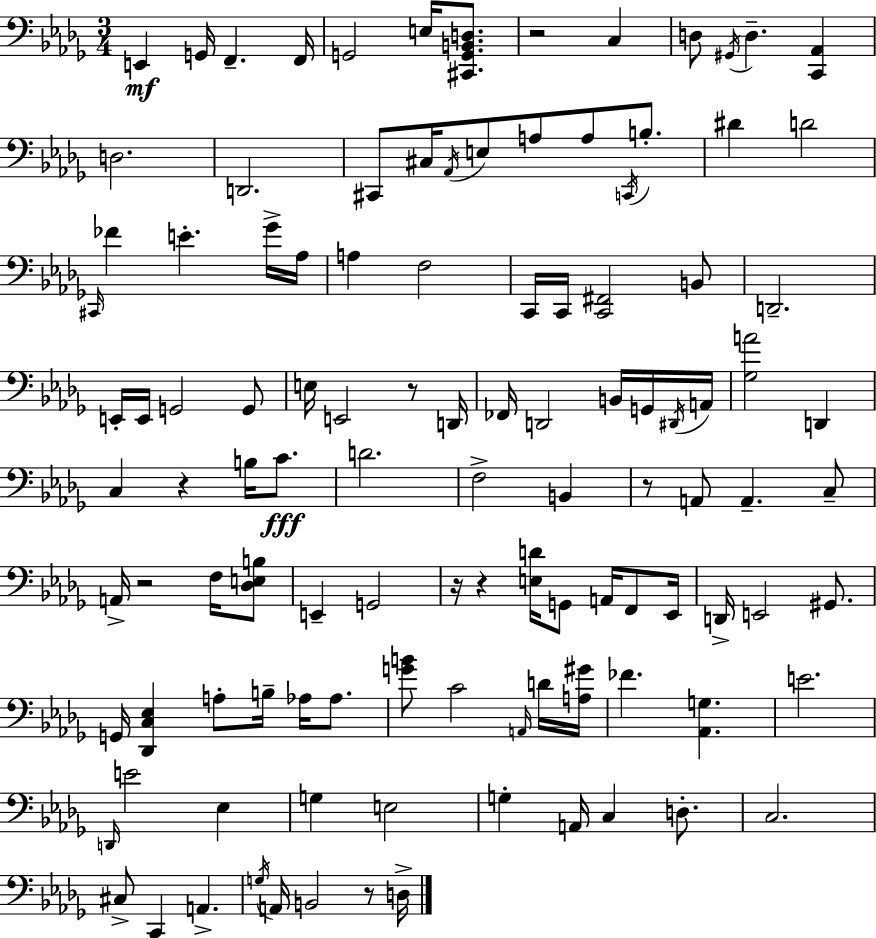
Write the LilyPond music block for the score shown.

{
  \clef bass
  \numericTimeSignature
  \time 3/4
  \key bes \minor
  e,4\mf g,16 f,4.-- f,16 | g,2 e16 <cis, g, b, d>8. | r2 c4 | d8 \acciaccatura { gis,16 } d4.-- <c, aes,>4 | \break d2. | d,2. | cis,8 cis16 \acciaccatura { aes,16 } e8 a8 a8 \acciaccatura { c,16 } b8.-. | dis'4 d'2 | \break \grace { cis,16 } fes'4 e'4.-. ges'16-> aes16 | a4 f2 | c,16 c,16 <c, fis,>2 b,8 | d,2.-- | \break e,16-. e,16 g,2 g,8 | e16 e,2 r8 d,16 | fes,16 d,2 b,16 g,16 \acciaccatura { dis,16 } a,16 | <ges a'>2 d,4 | \break c4 r4 b16 c'8.\fff | d'2. | f2-> b,4 | r8 a,8 a,4.-- c8-- | \break a,16-> r2 f16 <des e b>8 | e,4-- g,2 | r16 r4 <e d'>16 g,8 a,16 f,8 ees,16 | d,16-> e,2 gis,8. | \break g,16 <des, c ees>4 a8-. b16-- aes16 aes8. | <g' b'>8 c'2 \grace { a,16 } d'16 <a gis'>16 | fes'4. <aes, g>4. | e'2. | \break \grace { d,16 } e'2 ees4 | g4 e2 | g4-. a,16 c4 d8.-. | c2. | \break cis8-> c,4 a,4.-> | \acciaccatura { g16 } a,16 b,2 r8 d16-> | \bar "|."
}